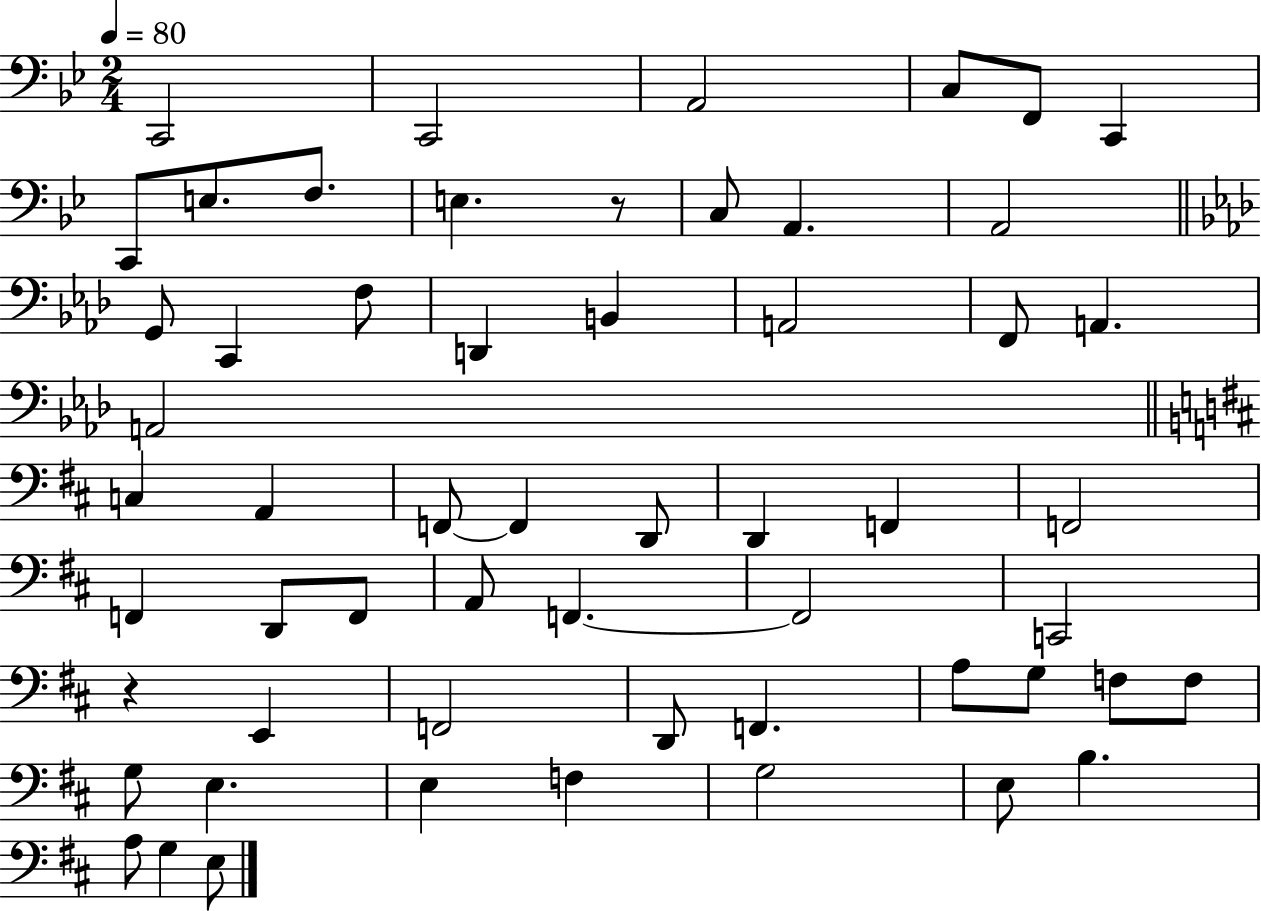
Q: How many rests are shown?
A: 2